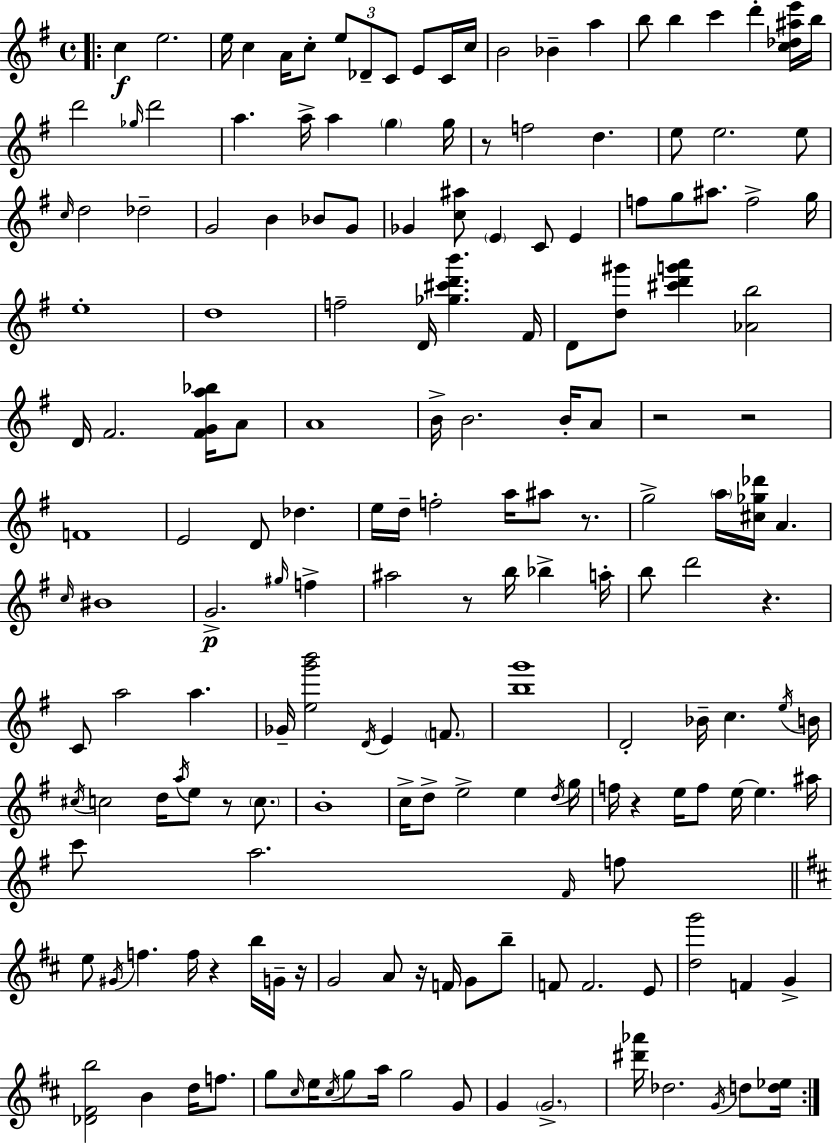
X:1
T:
M:C
L:1/8
K:Em
|: !f!c2 e6 | e/2 c2 A/2 .c (3e !tenuto!_D C E C/2 c/2 | B4 !tenuto!_B2 a2 | b b2 c'2 .d'2 [c_d^ae']/2 b/2 |
d'4 {_g/2} d'4 | a3 !accent!a/2 a2 g2 g/2 | z =f4 d3 | e e6 e |
{c/2} d4 !tenuto!_d4 | G4 B2 _B G | _G2 [c^a] E2 C E2 | =f g ^a3/2 !accent!=f4 g/2 |
.e8 | d8 | !tenuto!=f4 D/2 [_g^c'd'b']3 ^F/2 | D [d^g'] [^c'd'=g'a']2 [_Ab]4 |
D/2 F6 [FGa_b]/2 A | A8 | !accent!B/2 B6 .B/2 A | z4 z4 |
=F8 | E4 D _d3 | e/2 !tenuto!d/2 .=f4 a/2 ^a z3/2 | !accent!g4 a/2 [^c_g_d']/2 A3 |
{c/2} ^B8 | !p!!accent!G6 {^g/2} !accent!=f2 | ^a4 z b/2 !accent!_b2 .=a/2 | b d'4 z3 |
C a4 a3 | !tenuto!_G/2 [e=g'b']4 {/D/2} E2 =F3/2 | [bg']8 | .D4 !tenuto!_B/2 c3 {/e/2} =B/2 |
{/^c/2} =c4 d/2 {/a/2} e z =c3/2 | .B8 | !accent!c/2 !accent!d !accent!e4 e2 {/d/2} g/2 | =f/2 z2 e/2 =f e/2- e3 ^a/2 |
c' a6 {F/2} =f ||
K:Bm
e {/^G/2} =f3 =f/2 z2 b/2 !tenuto!=G/2 z/2 | G4 A z/2 =F/2 G !tenuto!b | =F =F6 E | [dg']4 =F2 !accent!G2 |
[_DFb]4 B2 =d/2 =f3/2 | g {c/2} e/2 {/c/2} g a/2 g4 G | G2 !accent!G6 | [^d'_a']/2 _d6 {/G/2} =d [=d_e]/2 :|